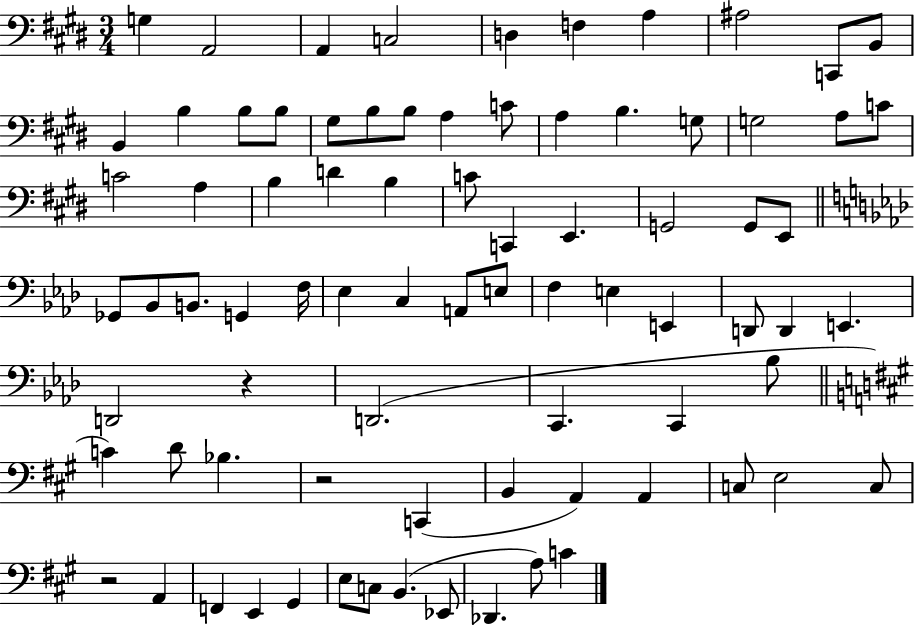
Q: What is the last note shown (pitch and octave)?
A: C4